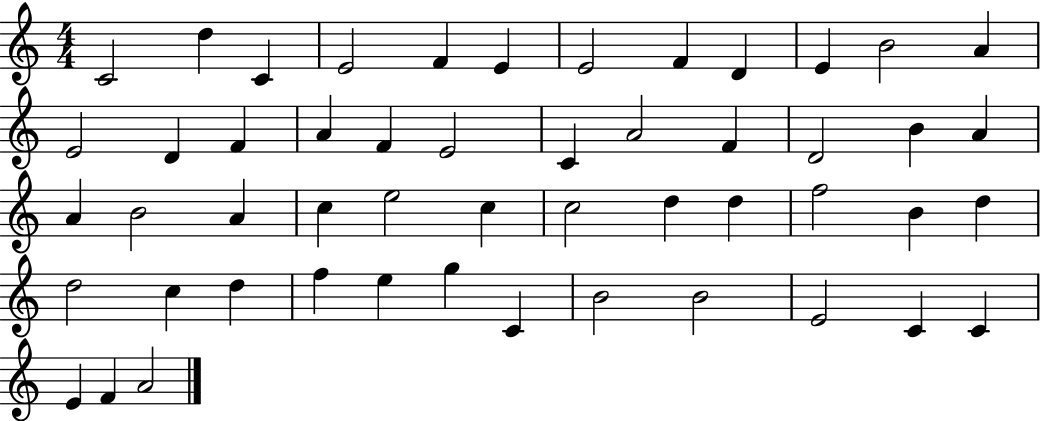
{
  \clef treble
  \numericTimeSignature
  \time 4/4
  \key c \major
  c'2 d''4 c'4 | e'2 f'4 e'4 | e'2 f'4 d'4 | e'4 b'2 a'4 | \break e'2 d'4 f'4 | a'4 f'4 e'2 | c'4 a'2 f'4 | d'2 b'4 a'4 | \break a'4 b'2 a'4 | c''4 e''2 c''4 | c''2 d''4 d''4 | f''2 b'4 d''4 | \break d''2 c''4 d''4 | f''4 e''4 g''4 c'4 | b'2 b'2 | e'2 c'4 c'4 | \break e'4 f'4 a'2 | \bar "|."
}